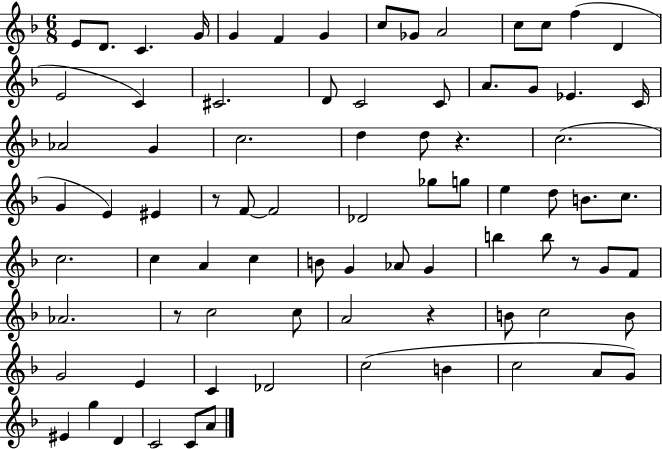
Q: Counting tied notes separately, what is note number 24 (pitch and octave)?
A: C4